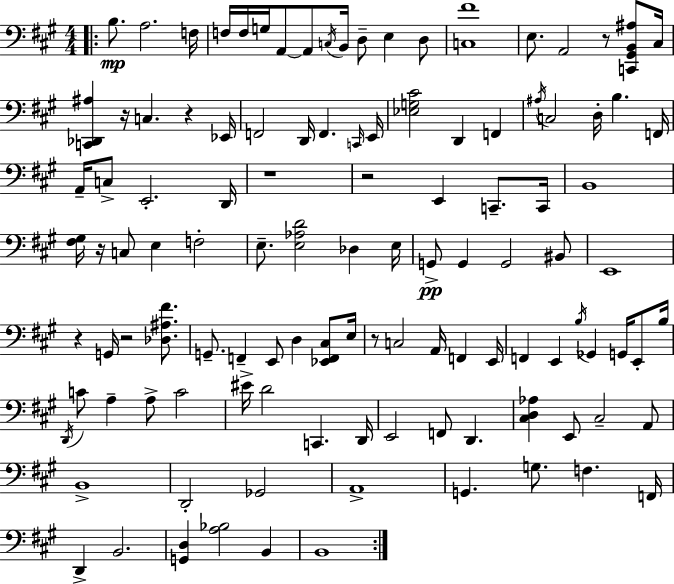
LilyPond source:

{
  \clef bass
  \numericTimeSignature
  \time 4/4
  \key a \major
  \repeat volta 2 { \bar ".|:" b8.\mp a2. f16 | f16 f16 g16 a,8~ a,8 \acciaccatura { c16 } b,16 d8-- e4 d8 | <c fis'>1 | e8. a,2 r8 <c, gis, b, ais>8 cis16 | \break <c, des, ais>4 r16 c4. r4 ees,16 | f,2 d,16 f,4. \grace { c,16 } e,16 | <ees g cis'>2 d,4 f,4 | \acciaccatura { ais16 } c2 d16-. b4. f,16 | \break a,16-- c8-> e,2.-. d,16 | r1 | r2 e,4 c,8.-- c,16 | b,1 | \break <fis gis>16 r16 c8 e4 f2-. | e8.-- <e aes d'>2 des4 e16 | g,8->\pp g,4 g,2 bis,8 | e,1 | \break r4 g,16 r2 <des ais fis'>8. | g,8.-- f,4-- e,8 d4 <ees, f, cis>8 e16 | r8 c2 a,16 f,4 e,16 | f,4 e,4 \acciaccatura { b16 } ges,4 g,16 e,8-. b16 | \break \acciaccatura { d,16 } c'8 a4-- a8-> c'2 | eis'16-> d'2 c,4. d,16 | e,2 f,8 d,4. | <cis d aes>4 e,8 cis2-- a,8 | \break b,1-> | d,2-. ges,2 | a,1-> | g,4. g8. f4. f,16 | \break d,4-> b,2. | <g, d>4 <a bes>2 b,4 | b,1 | }
}